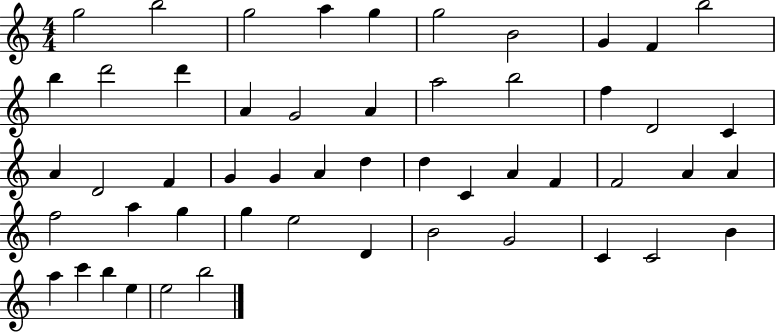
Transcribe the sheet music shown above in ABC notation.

X:1
T:
M:4/4
L:1/8
K:C
g4 b4 | g4 a2 g2 | g4 B4 | G2 F2 b4 |
b2 d'4 d'2 | A2 G4 A2 | a4 b4 | f2 D4 C2 |
A2 D4 F2 | G2 G2 A2 d2 | d2 C2 A2 F2 | F4 A2 A2 |
f4 a2 g2 | g2 e4 D2 | B4 G4 | C2 C4 B2 |
a2 c'2 b2 e2 | e4 b4 |]